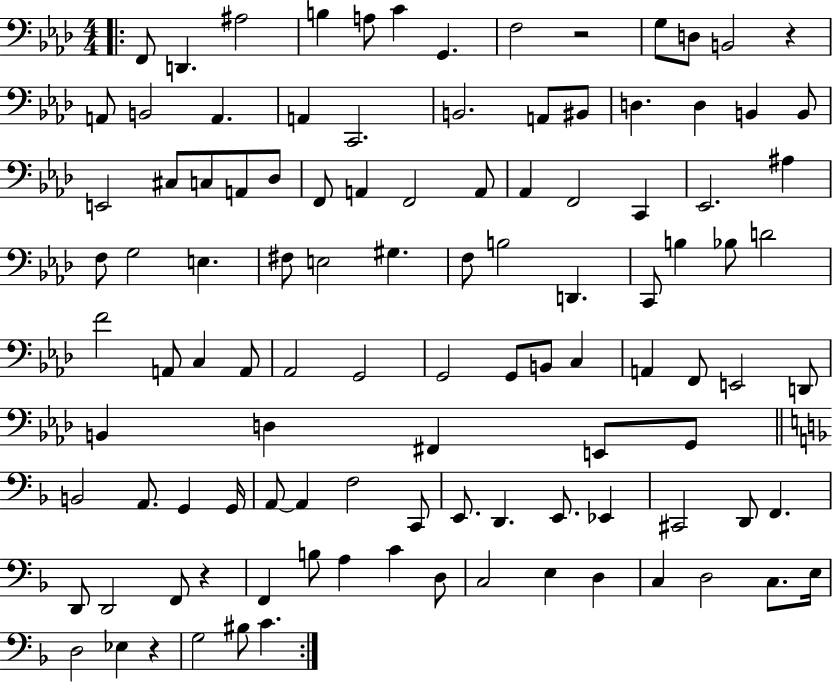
{
  \clef bass
  \numericTimeSignature
  \time 4/4
  \key aes \major
  \repeat volta 2 { \bar ".|:" f,8 d,4. ais2 | b4 a8 c'4 g,4. | f2 r2 | g8 d8 b,2 r4 | \break a,8 b,2 a,4. | a,4 c,2. | b,2. a,8 bis,8 | d4. d4 b,4 b,8 | \break e,2 cis8 c8 a,8 des8 | f,8 a,4 f,2 a,8 | aes,4 f,2 c,4 | ees,2. ais4 | \break f8 g2 e4. | fis8 e2 gis4. | f8 b2 d,4. | c,8 b4 bes8 d'2 | \break f'2 a,8 c4 a,8 | aes,2 g,2 | g,2 g,8 b,8 c4 | a,4 f,8 e,2 d,8 | \break b,4 d4 fis,4 e,8 g,8 | \bar "||" \break \key f \major b,2 a,8. g,4 g,16 | a,8~ a,4 f2 c,8 | e,8. d,4. e,8. ees,4 | cis,2 d,8 f,4. | \break d,8 d,2 f,8 r4 | f,4 b8 a4 c'4 d8 | c2 e4 d4 | c4 d2 c8. e16 | \break d2 ees4 r4 | g2 bis8 c'4. | }
}